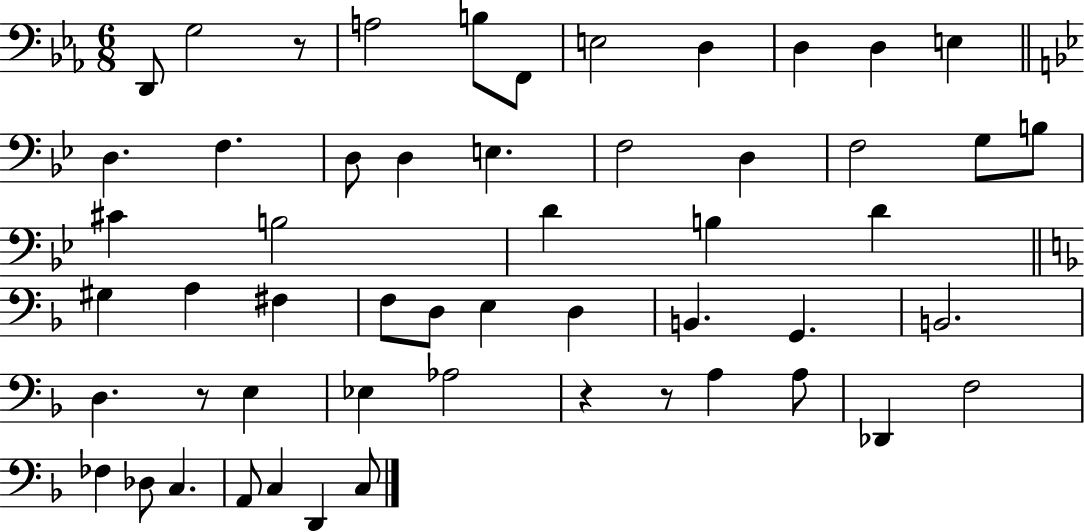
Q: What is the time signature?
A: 6/8